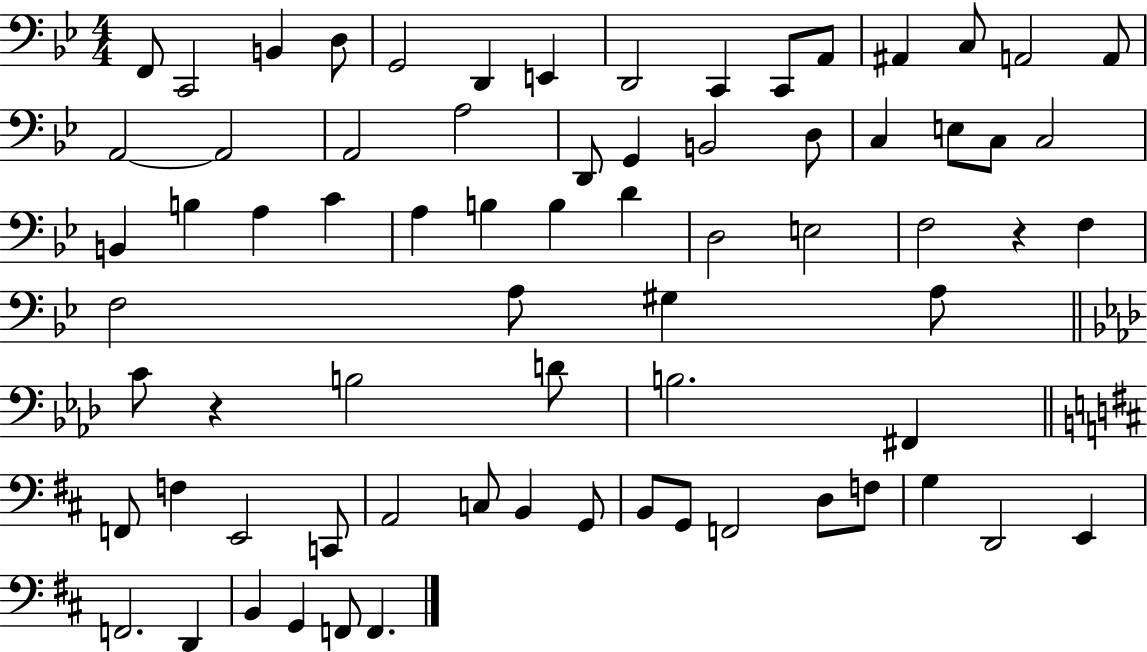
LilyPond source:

{
  \clef bass
  \numericTimeSignature
  \time 4/4
  \key bes \major
  f,8 c,2 b,4 d8 | g,2 d,4 e,4 | d,2 c,4 c,8 a,8 | ais,4 c8 a,2 a,8 | \break a,2~ a,2 | a,2 a2 | d,8 g,4 b,2 d8 | c4 e8 c8 c2 | \break b,4 b4 a4 c'4 | a4 b4 b4 d'4 | d2 e2 | f2 r4 f4 | \break f2 a8 gis4 a8 | \bar "||" \break \key aes \major c'8 r4 b2 d'8 | b2. fis,4 | \bar "||" \break \key d \major f,8 f4 e,2 c,8 | a,2 c8 b,4 g,8 | b,8 g,8 f,2 d8 f8 | g4 d,2 e,4 | \break f,2. d,4 | b,4 g,4 f,8 f,4. | \bar "|."
}